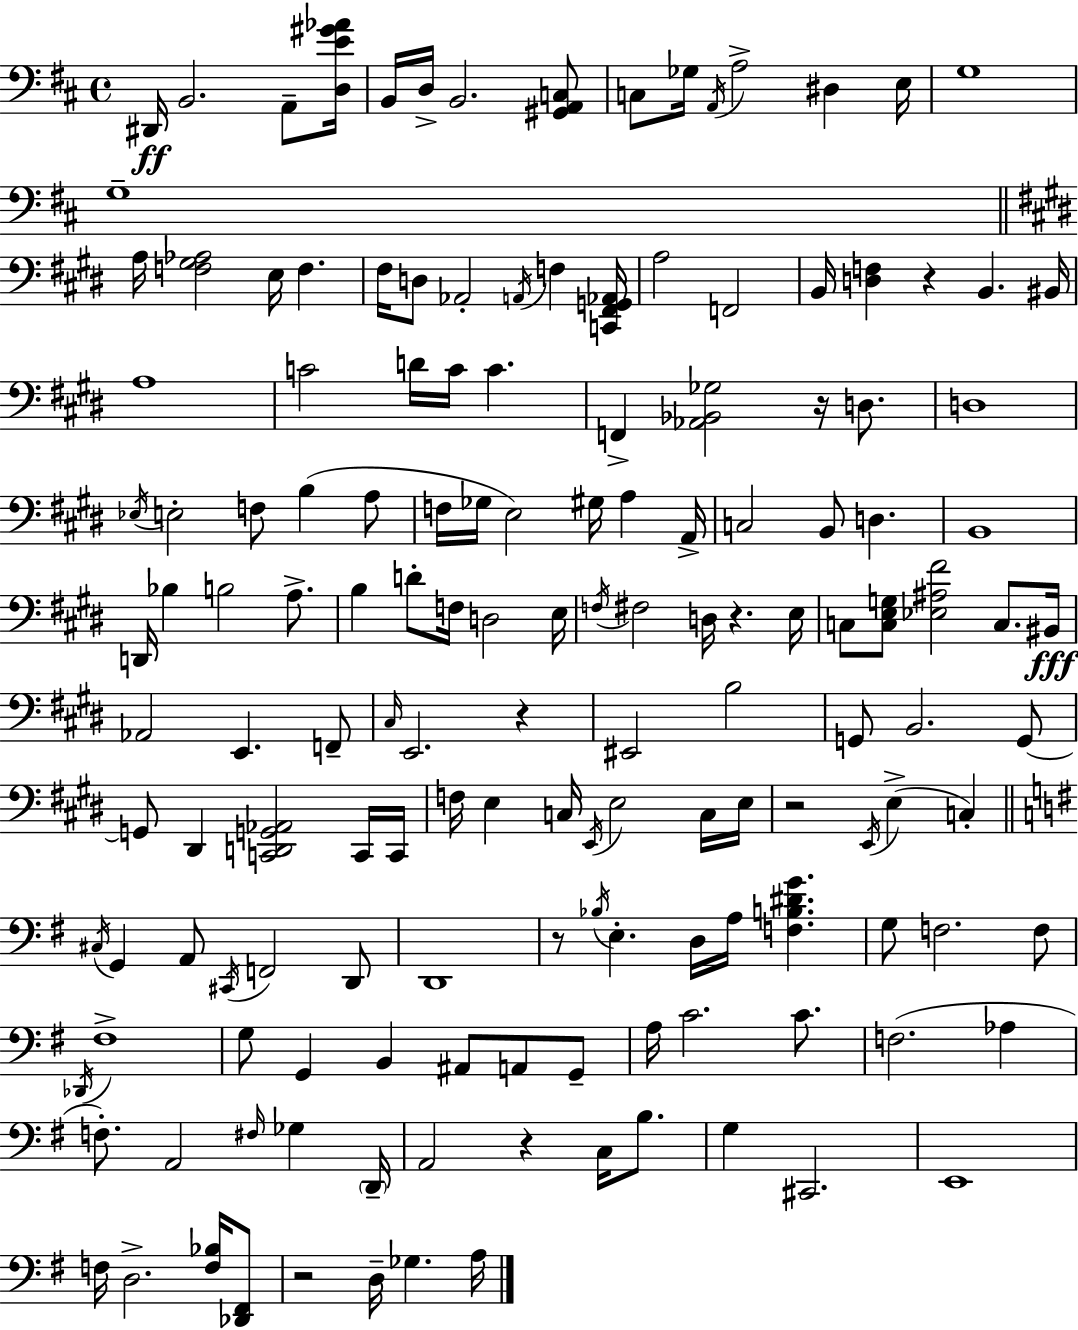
{
  \clef bass
  \time 4/4
  \defaultTimeSignature
  \key d \major
  dis,16\ff b,2. a,8-- <d e' gis' aes'>16 | b,16 d16-> b,2. <gis, a, c>8 | c8 ges16 \acciaccatura { a,16 } a2-> dis4 e16 | g1 | \break g1-- | \bar "||" \break \key e \major a16 <f gis aes>2 e16 f4. | fis16 d8 aes,2-. \acciaccatura { a,16 } f4 <c, fis, g, aes,>16 | a2 f,2 | b,16 <d f>4 r4 b,4. bis,16 | \break a1 | c'2 d'16 c'16 c'4. | f,4-> <aes, bes, ges>2 r16 d8. | d1 | \break \acciaccatura { ees16 } e2-. f8 b4( a8 | f16 ges16 e2) gis16 a4 a,16-> | c2 b,8 d4. | b,1 | \break d,16 bes4 b2 a8.-> | b4 d'8-. f16 d2 e16 | \acciaccatura { f16 } fis2 d16 r4. e16 | c8 <c e g>8 <ees ais fis'>2 c8. bis,16\fff | \break aes,2 e,4. f,8-- | \grace { cis16 } e,2. r4 | eis,2 b2 | g,8 b,2. g,8~ | \break g,8 dis,4 <c, d, g, aes,>2 c,16 c,16 | f16 e4 c16 \acciaccatura { e,16 } e2 c16 e16 | r2 \acciaccatura { e,16 }( e4-> c4-.) | \bar "||" \break \key g \major \acciaccatura { cis16 } g,4 a,8 \acciaccatura { cis,16 } f,2 d,8 | d,1 | r8 \acciaccatura { bes16 } e4.-. d16 a16 <f b dis' g'>4. | g8 f2. f8 | \break \acciaccatura { des,16 } fis1-> | g8 g,4 b,4 ais,8 a,8 g,8-- | a16 c'2. c'8. | f2.( aes4 | \break f8.-.) a,2 \grace { fis16 } ges4 \parenthesize d,16-- | a,2 r4 c16 b8. | g4 cis,2. | e,1 | \break f16 d2.-> <f bes>16 <des, fis,>8 | r2 d16-- ges4. a16 | \bar "|."
}